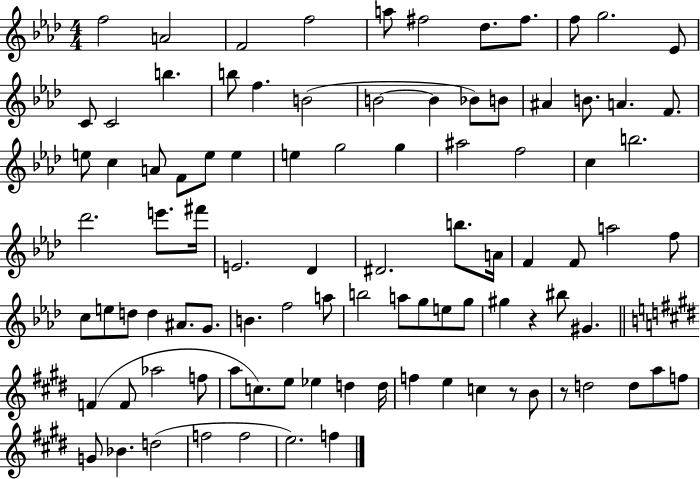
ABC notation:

X:1
T:
M:4/4
L:1/8
K:Ab
f4 =A4 | F4 f4 | =a ^f4 d3/2 ^f3/2 | f g6 E |
C C4 =b3 | =b f3 (=B4 | =B4- =B2 _B) =B | ^A2 =B3/2 =A3 F3/2 |
=e c2 =A F =e =e2 | =e2 g4 g2 | ^a4 f4 | c2 =b6 |
d'6 =e'3/2 ^f'/2 | =E6 D2 | ^D6 =b3/2 =A/2 | F2 F =a4 f |
c =e =d =d2 ^A3/2 G3/2 | =B3 f4 =a | =b4 =a g =e g | ^g2 z2 ^b ^G3 ||
K:E
(=F2 =F _a4 =f | a =c3/2) e _e2 =d2 =d/2 | =f2 e2 =c2 z B | z =d4 =d a =f |
=G _B3 (=d4 | =f4 =f4 | e6) =f2 |]